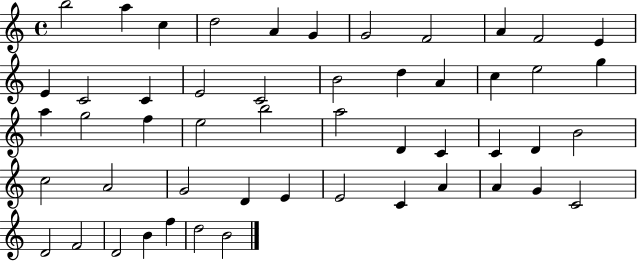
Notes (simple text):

B5/h A5/q C5/q D5/h A4/q G4/q G4/h F4/h A4/q F4/h E4/q E4/q C4/h C4/q E4/h C4/h B4/h D5/q A4/q C5/q E5/h G5/q A5/q G5/h F5/q E5/h B5/h A5/h D4/q C4/q C4/q D4/q B4/h C5/h A4/h G4/h D4/q E4/q E4/h C4/q A4/q A4/q G4/q C4/h D4/h F4/h D4/h B4/q F5/q D5/h B4/h